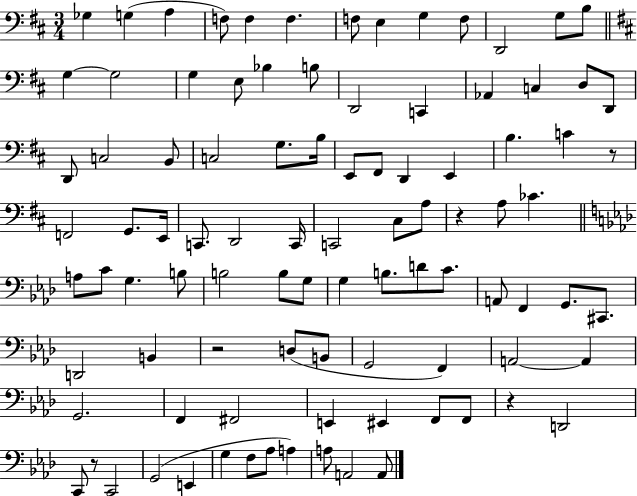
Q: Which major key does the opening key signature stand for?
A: D major